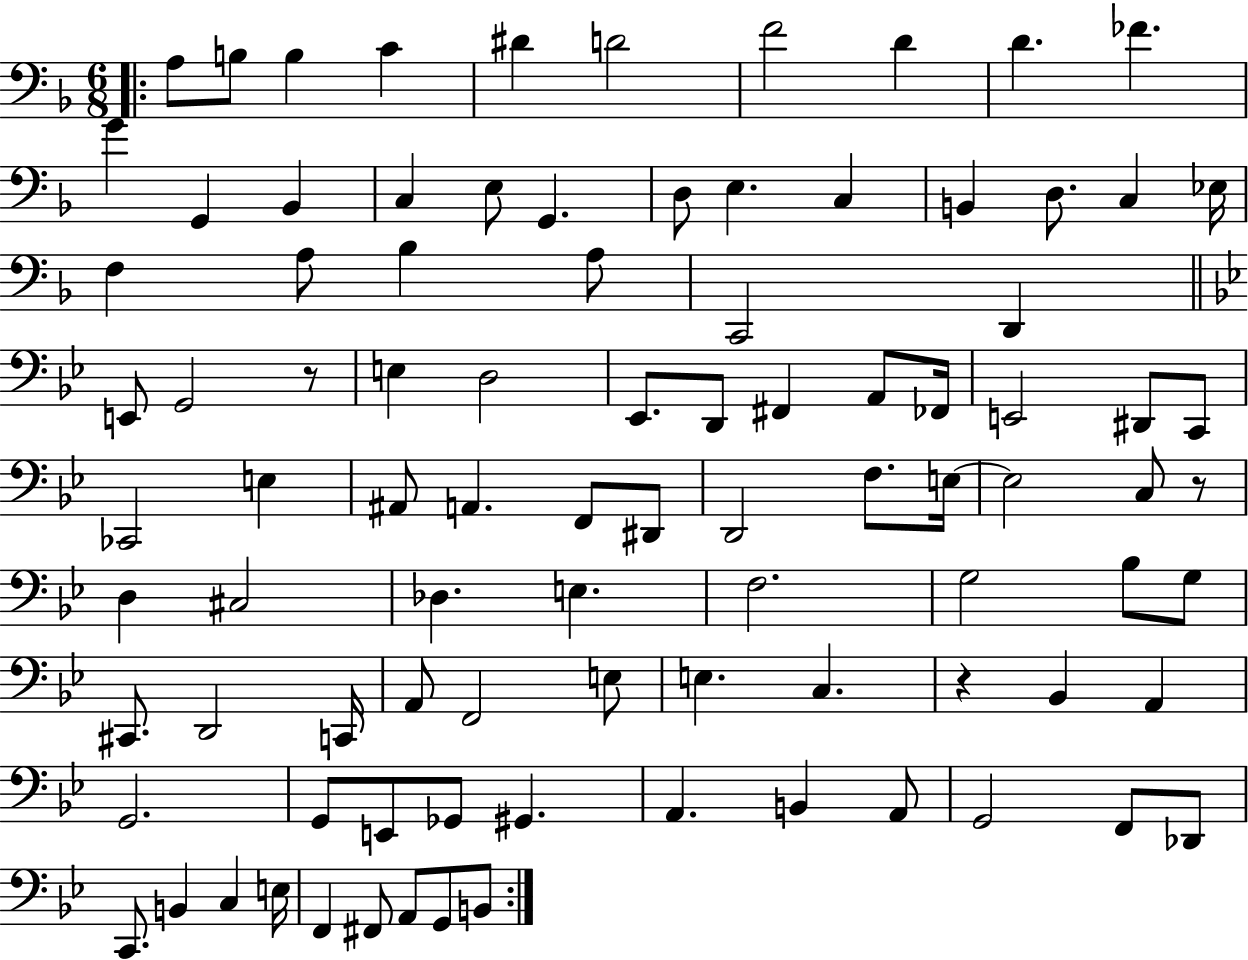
{
  \clef bass
  \numericTimeSignature
  \time 6/8
  \key f \major
  \repeat volta 2 { \bar ".|:" a8 b8 b4 c'4 | dis'4 d'2 | f'2 d'4 | d'4. fes'4. | \break g'4 g,4 bes,4 | c4 e8 g,4. | d8 e4. c4 | b,4 d8. c4 ees16 | \break f4 a8 bes4 a8 | c,2 d,4 | \bar "||" \break \key g \minor e,8 g,2 r8 | e4 d2 | ees,8. d,8 fis,4 a,8 fes,16 | e,2 dis,8 c,8 | \break ces,2 e4 | ais,8 a,4. f,8 dis,8 | d,2 f8. e16~ | e2 c8 r8 | \break d4 cis2 | des4. e4. | f2. | g2 bes8 g8 | \break cis,8. d,2 c,16 | a,8 f,2 e8 | e4. c4. | r4 bes,4 a,4 | \break g,2. | g,8 e,8 ges,8 gis,4. | a,4. b,4 a,8 | g,2 f,8 des,8 | \break c,8. b,4 c4 e16 | f,4 fis,8 a,8 g,8 b,8 | }
}